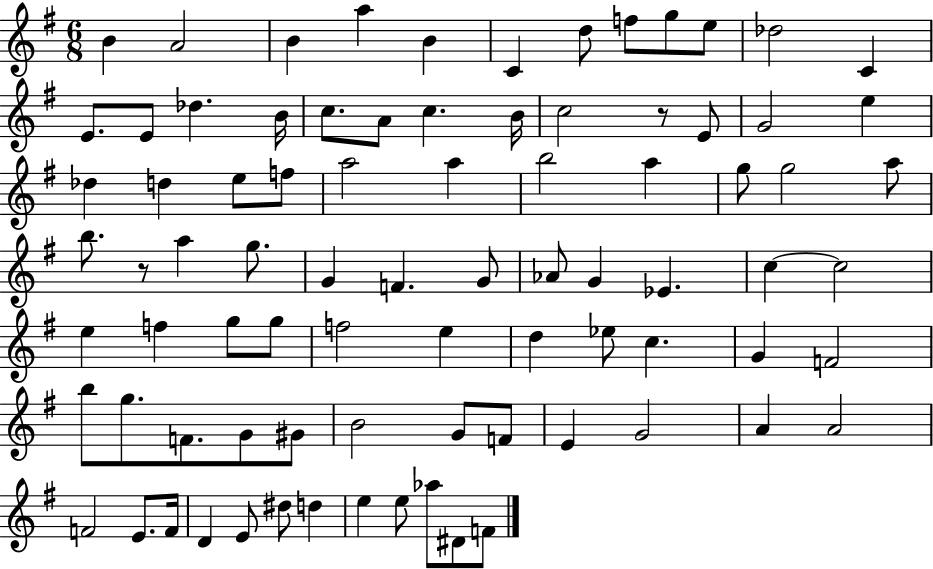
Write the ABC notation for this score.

X:1
T:
M:6/8
L:1/8
K:G
B2 A4 | B2 a2 B2 | C2 d =f g e | _d4 C2 |
E3/2 E _d3 B/2 | c3/2 A c3 B/2 | c4 z E | G4 e2 |
_d2 =d2 e =f | a4 a2 | b4 a2 | g g4 a |
b3/2 z a2 g3/2 | G2 =F3 G | _A G2 _E3 | c2- c4 |
e2 =f2 g g | =f4 e2 | d2 _e c3 | G2 =F4 |
b g3/2 =F3/2 G ^G | B4 G =F | E2 G4 | A2 A4 |
=F4 E3/2 =F/2 | D2 E ^d =d2 | e2 e _a ^D =F |]